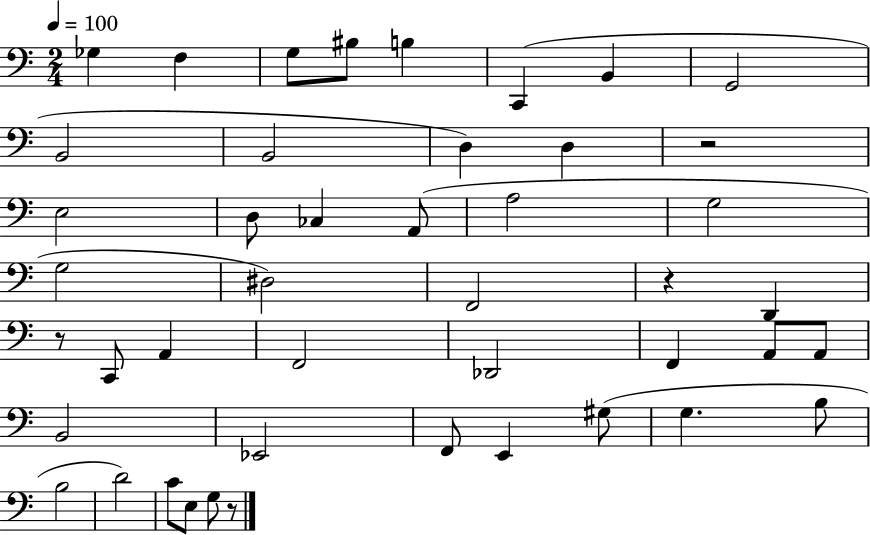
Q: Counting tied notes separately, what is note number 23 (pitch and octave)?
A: C2